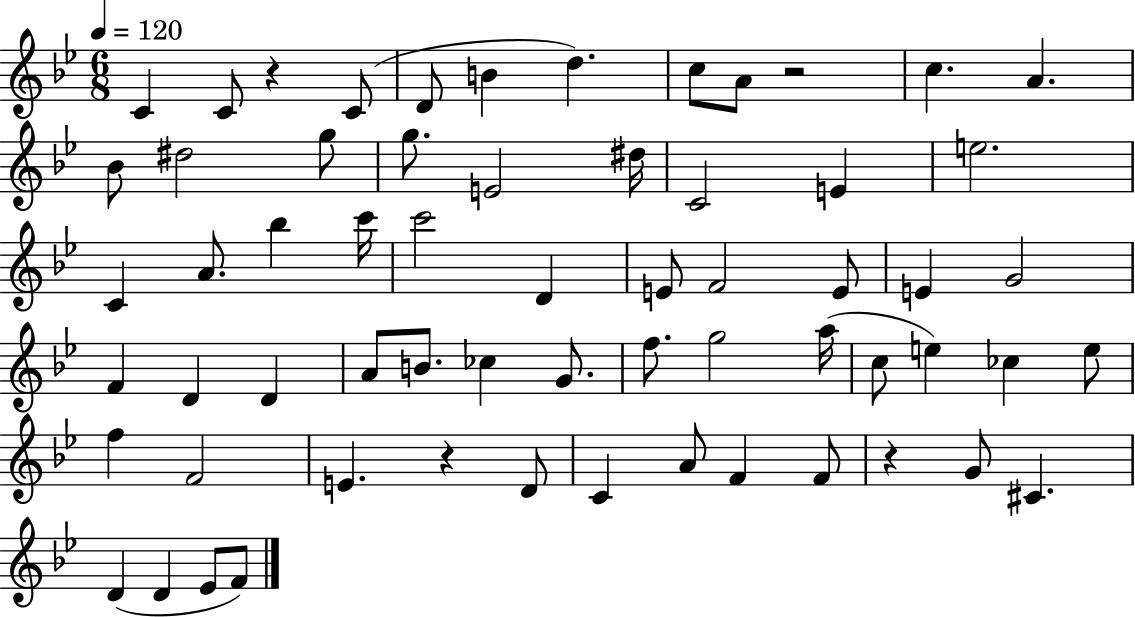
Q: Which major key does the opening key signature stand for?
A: Bb major